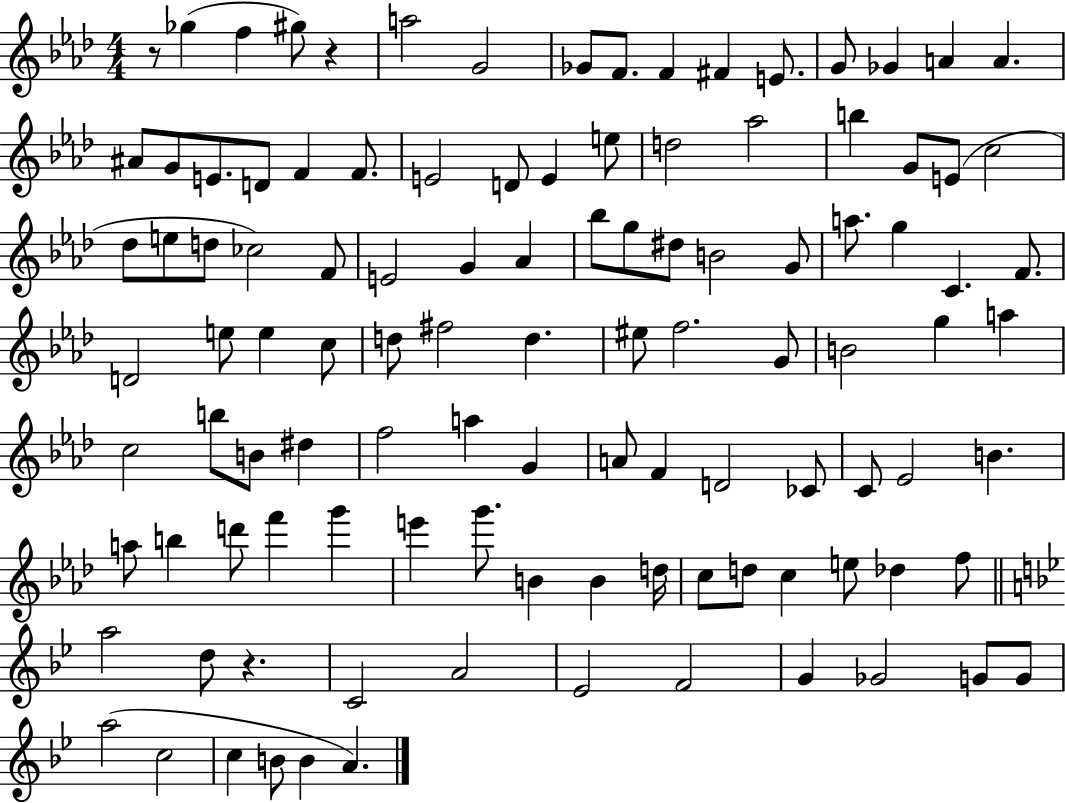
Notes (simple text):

R/e Gb5/q F5/q G#5/e R/q A5/h G4/h Gb4/e F4/e. F4/q F#4/q E4/e. G4/e Gb4/q A4/q A4/q. A#4/e G4/e E4/e. D4/e F4/q F4/e. E4/h D4/e E4/q E5/e D5/h Ab5/h B5/q G4/e E4/e C5/h Db5/e E5/e D5/e Cb5/h F4/e E4/h G4/q Ab4/q Bb5/e G5/e D#5/e B4/h G4/e A5/e. G5/q C4/q. F4/e. D4/h E5/e E5/q C5/e D5/e F#5/h D5/q. E#5/e F5/h. G4/e B4/h G5/q A5/q C5/h B5/e B4/e D#5/q F5/h A5/q G4/q A4/e F4/q D4/h Cb4/e C4/e Eb4/h B4/q. A5/e B5/q D6/e F6/q G6/q E6/q G6/e. B4/q B4/q D5/s C5/e D5/e C5/q E5/e Db5/q F5/e A5/h D5/e R/q. C4/h A4/h Eb4/h F4/h G4/q Gb4/h G4/e G4/e A5/h C5/h C5/q B4/e B4/q A4/q.